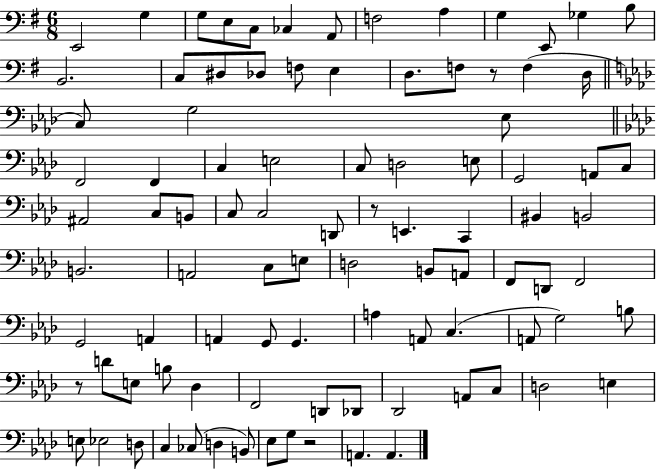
X:1
T:
M:6/8
L:1/8
K:G clef=bass
E,,4 G,2 | G, E, C, _C,2 A,, | =F,4 A,2 | G,2 E,, _G,2 B, |
B,,6 | C, ^D, _D, =F, E,2 | D,3/2 =F, z (=F,2 D,/2 ||
K:Ab clef=bass
C,) G,4 E, ||
K:Ab clef=bass
F,,4 F,,2 | C,2 =E,4 | C, =D,4 =E, | G,,4 =A,, C, |
^A,,4 C, =B,, | C, C,4 =D,, | z =E,,3 C,,2 | ^B,,2 =B,,4 |
=B,,6 | =A,,4 C, =E, | =D,4 =B,, =A,, | F,, =D,, F,,4 |
G,,4 =A,,2 | =A,,2 G,, G,,3 | =A,2 =A,, (C,3 | =A,, G,4) =B, |
z =D =E, =B, _D,2 | F,,4 =D,, _D,, | D,,4 =A,, C, | =D,4 =E,2 |
=E, _E,4 =D, | C,2 (_C, =D,2 =B,,) | E, G, z4 | =A,,3 =A,,3 |]